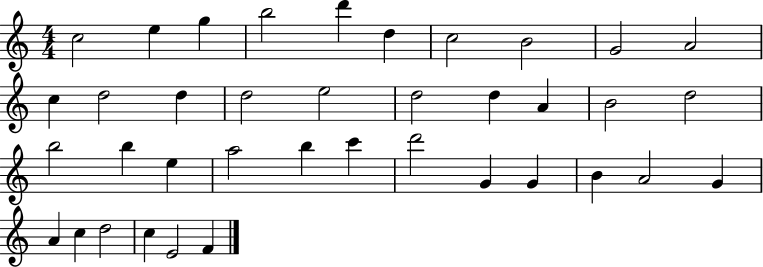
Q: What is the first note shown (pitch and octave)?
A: C5